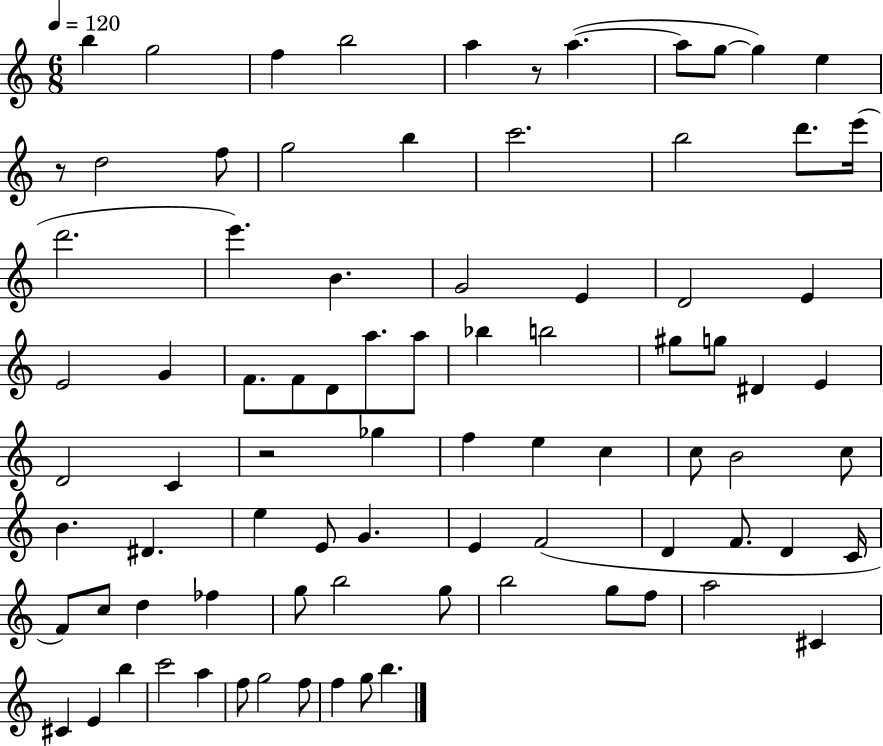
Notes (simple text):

B5/q G5/h F5/q B5/h A5/q R/e A5/q. A5/e G5/e G5/q E5/q R/e D5/h F5/e G5/h B5/q C6/h. B5/h D6/e. E6/s D6/h. E6/q. B4/q. G4/h E4/q D4/h E4/q E4/h G4/q F4/e. F4/e D4/e A5/e. A5/e Bb5/q B5/h G#5/e G5/e D#4/q E4/q D4/h C4/q R/h Gb5/q F5/q E5/q C5/q C5/e B4/h C5/e B4/q. D#4/q. E5/q E4/e G4/q. E4/q F4/h D4/q F4/e. D4/q C4/s F4/e C5/e D5/q Fb5/q G5/e B5/h G5/e B5/h G5/e F5/e A5/h C#4/q C#4/q E4/q B5/q C6/h A5/q F5/e G5/h F5/e F5/q G5/e B5/q.